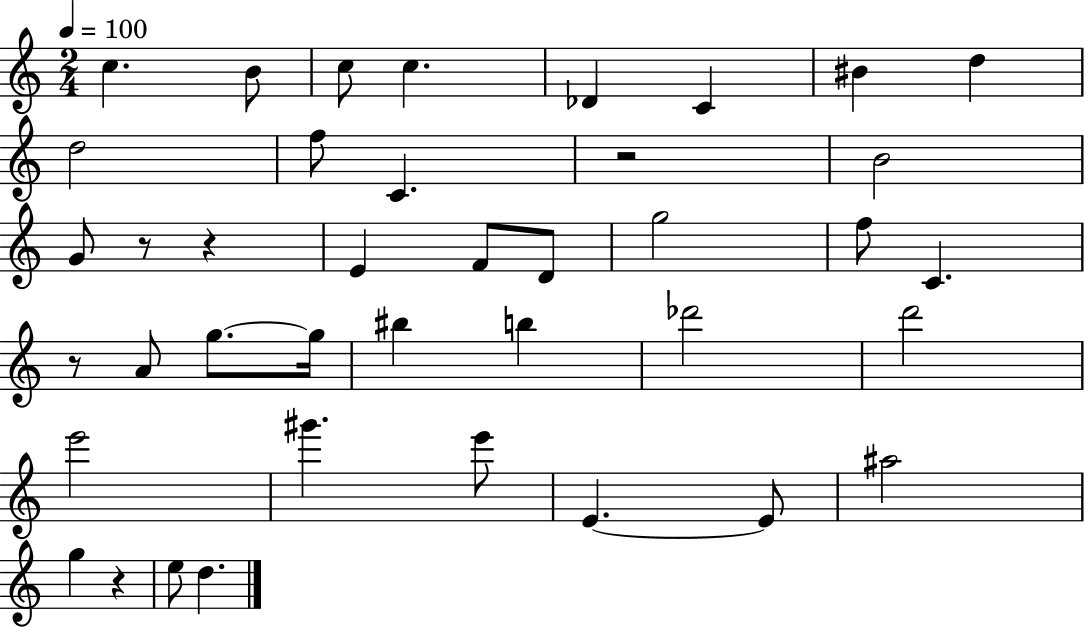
C5/q. B4/e C5/e C5/q. Db4/q C4/q B#4/q D5/q D5/h F5/e C4/q. R/h B4/h G4/e R/e R/q E4/q F4/e D4/e G5/h F5/e C4/q. R/e A4/e G5/e. G5/s B#5/q B5/q Db6/h D6/h E6/h G#6/q. E6/e E4/q. E4/e A#5/h G5/q R/q E5/e D5/q.